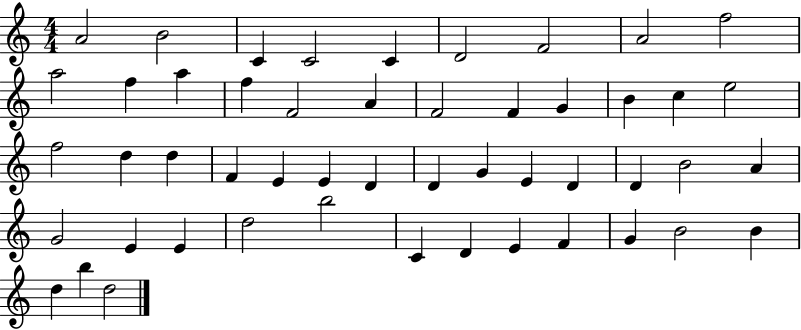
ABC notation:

X:1
T:
M:4/4
L:1/8
K:C
A4 B4 | C2 C4 C2 | D4 F4 | A4 f4 |
a4 f2 a2 | f2 F4 A2 | F4 F2 G2 | B2 c2 e4 |
f4 d2 d2 | F2 E2 E2 D2 | D2 G2 E2 D2 | D2 B4 A2 |
G4 E2 E2 | d4 b4 | C2 D2 E2 F2 | G2 B4 B2 |
d2 b2 d4 |]